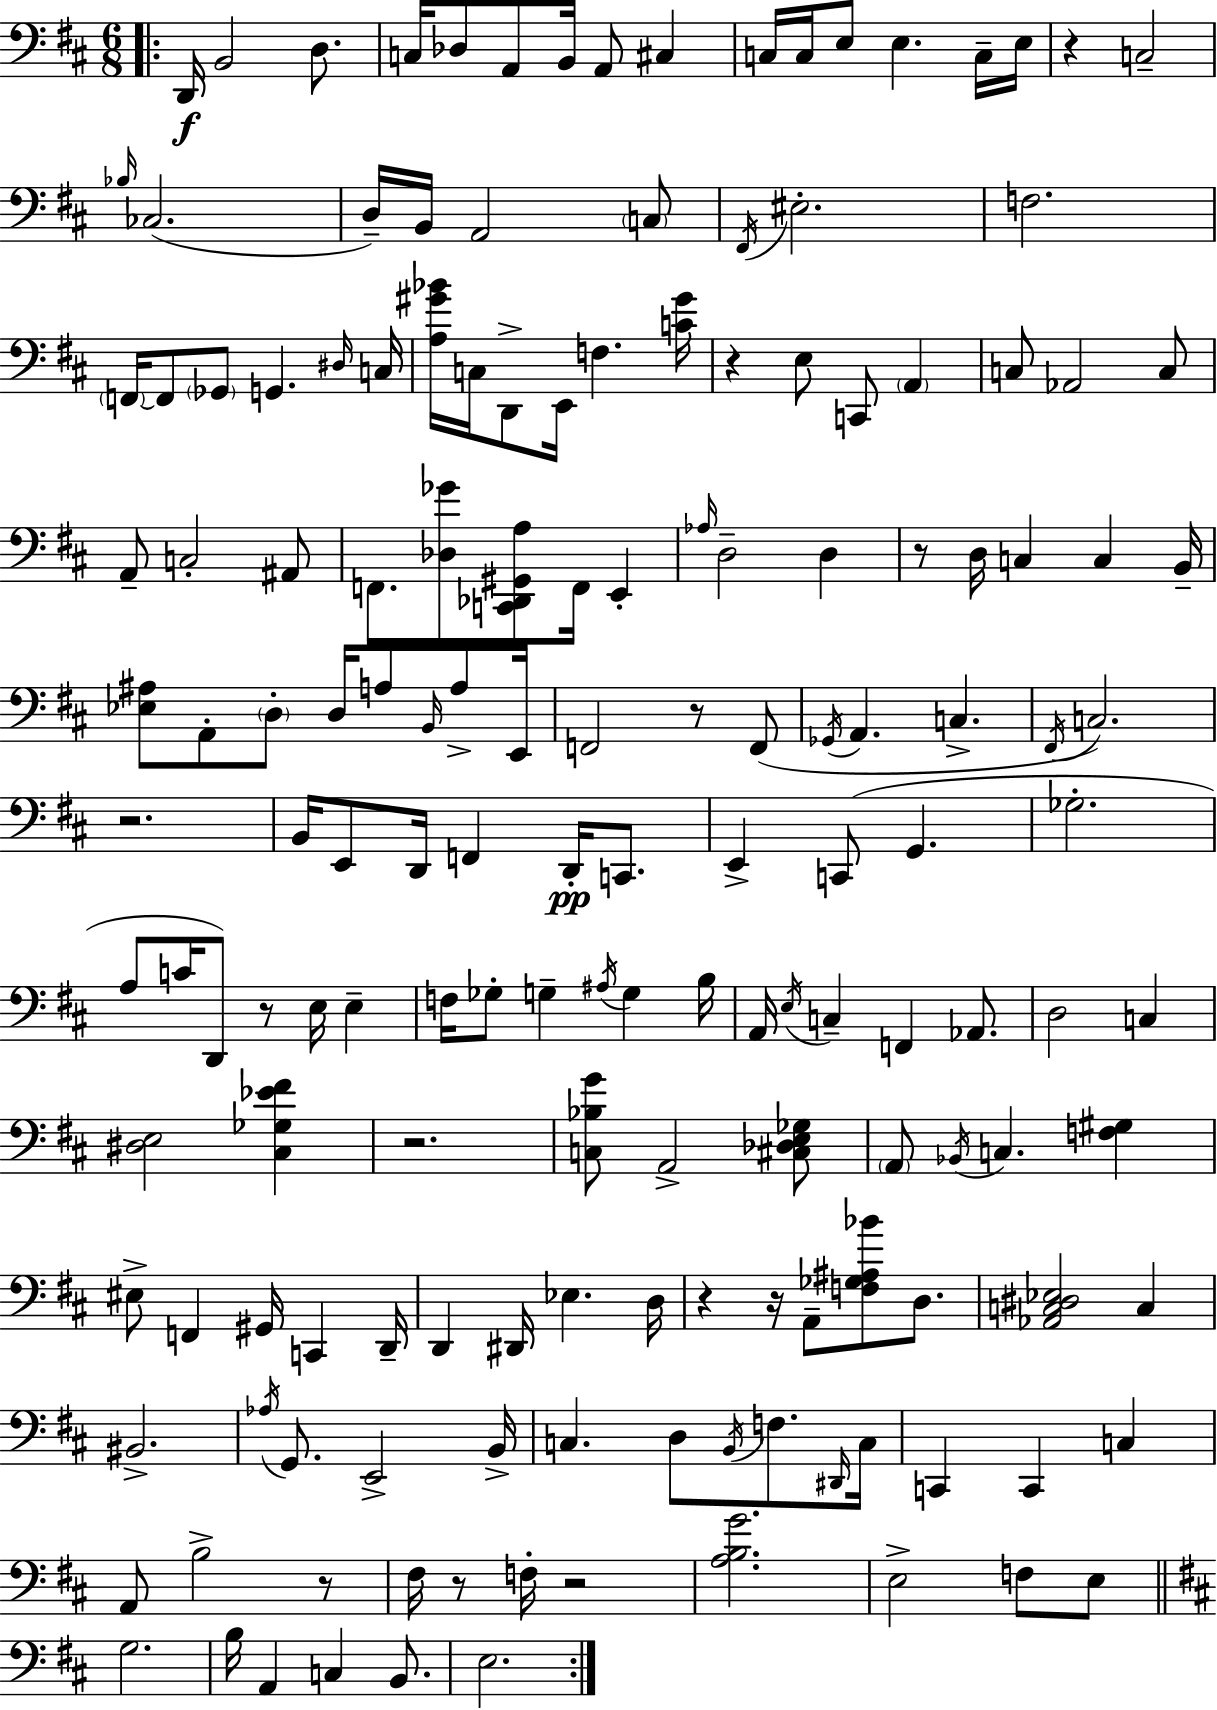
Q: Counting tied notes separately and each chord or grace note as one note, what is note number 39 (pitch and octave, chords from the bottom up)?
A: C2